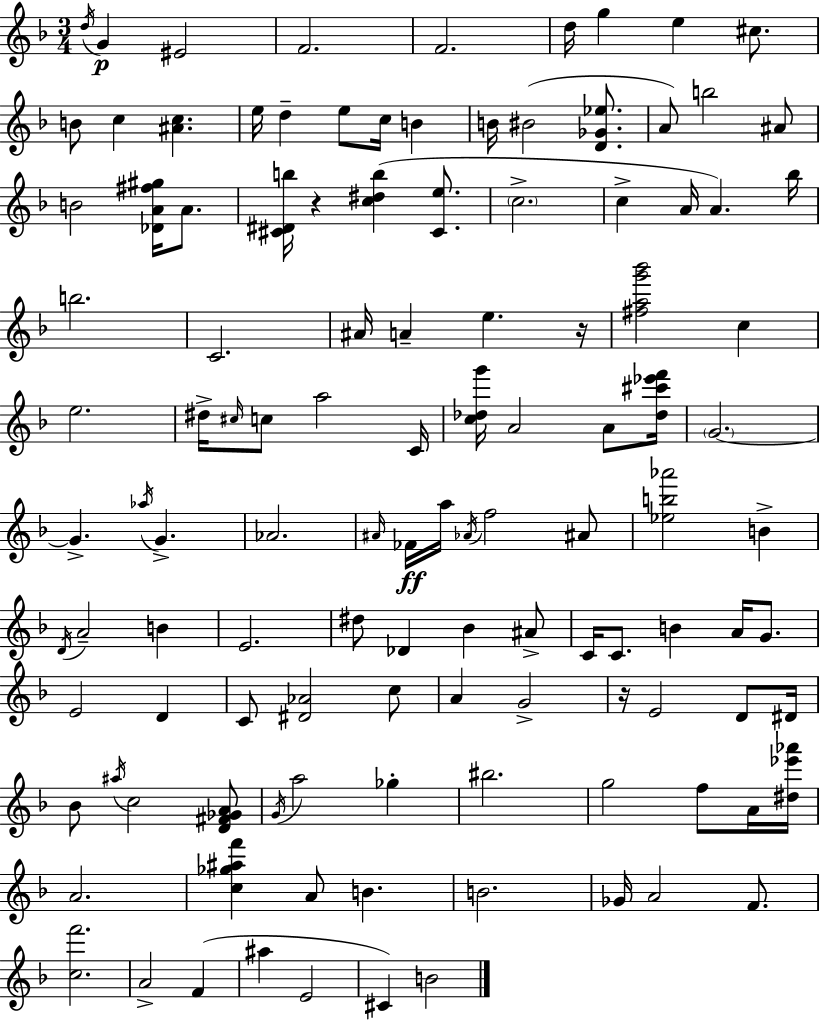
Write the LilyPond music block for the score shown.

{
  \clef treble
  \numericTimeSignature
  \time 3/4
  \key d \minor
  \acciaccatura { d''16 }\p g'4 eis'2 | f'2. | f'2. | d''16 g''4 e''4 cis''8. | \break b'8 c''4 <ais' c''>4. | e''16 d''4-- e''8 c''16 b'4 | b'16 bis'2( <d' ges' ees''>8. | a'8) b''2 ais'8 | \break b'2 <des' a' fis'' gis''>16 a'8. | <cis' dis' b''>16 r4 <c'' dis'' b''>4( <cis' e''>8. | \parenthesize c''2.-> | c''4-> a'16 a'4.) bes''16 | \break b''2. | c'2. | ais'16 a'4-- e''4. r16 | <fis'' a'' g''' bes'''>2 c''4 | \break e''2. | dis''16-> \grace { cis''16 } c''8 a''2 c'16 | <c'' des'' g'''>16 a'2 a'8 <des'' cis''' ees''' f'''>16 | \parenthesize g'2.~ | \break g'4.-> \acciaccatura { aes''16 } g'4.-> | aes'2. | \grace { ais'16 }\ff fes'16 a''16 \acciaccatura { aes'16 } f''2 ais'8 | <ees'' b'' aes'''>2 b'4-> | \break \acciaccatura { d'16 } a'2-- b'4 | e'2. | dis''8 des'4 bes'4 ais'8-> | c'16 c'8. b'4 a'16 g'8. | \break e'2 d'4 | c'8 <dis' aes'>2 c''8 | a'4 g'2-> | r16 e'2 d'8 dis'16 | \break bes'8 \acciaccatura { ais''16 } c''2 <d' fis' ges' a'>8 | \acciaccatura { g'16 } a''2 ges''4-. | bis''2. | g''2 f''8 a'16 <dis'' ees''' aes'''>16 | \break a'2. | <c'' ges'' ais'' f'''>4 a'8 b'4. | b'2. | ges'16 a'2 f'8. | \break <c'' f'''>2. | a'2-> f'4( | ais''4 e'2 | cis'4) b'2 | \break \bar "|."
}